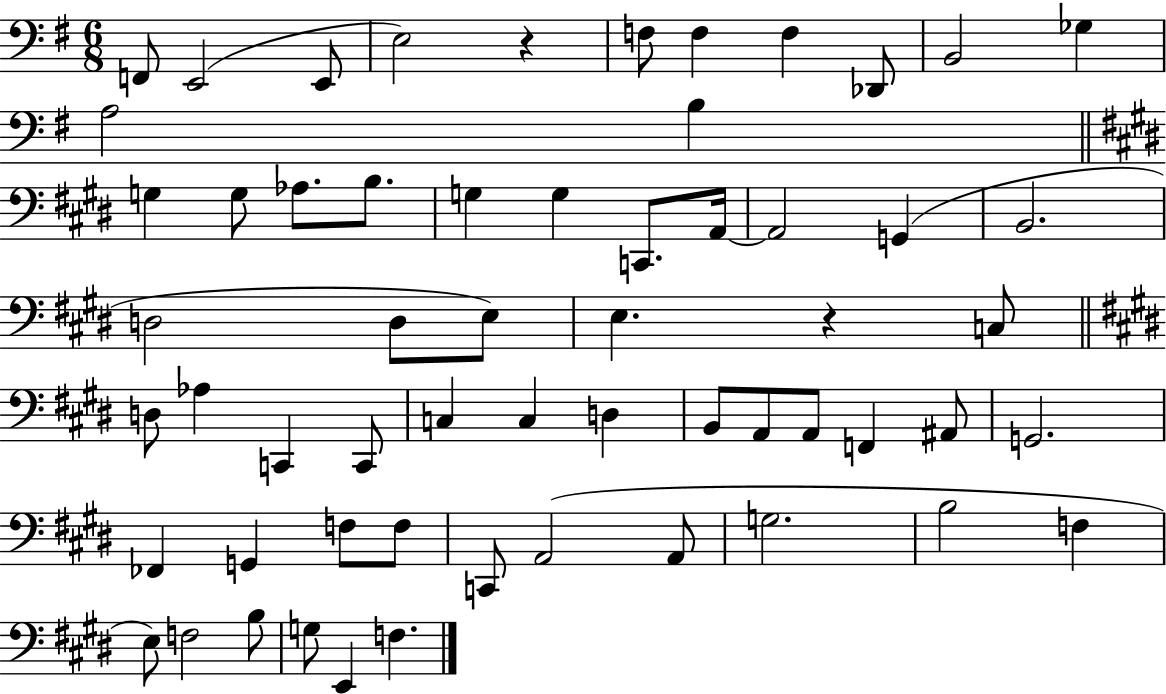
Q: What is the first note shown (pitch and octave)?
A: F2